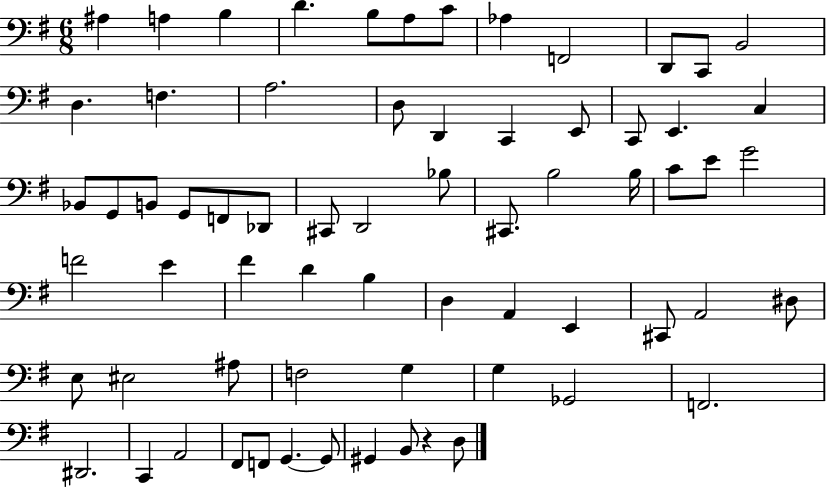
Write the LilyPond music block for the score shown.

{
  \clef bass
  \numericTimeSignature
  \time 6/8
  \key g \major
  ais4 a4 b4 | d'4. b8 a8 c'8 | aes4 f,2 | d,8 c,8 b,2 | \break d4. f4. | a2. | d8 d,4 c,4 e,8 | c,8 e,4. c4 | \break bes,8 g,8 b,8 g,8 f,8 des,8 | cis,8 d,2 bes8 | cis,8. b2 b16 | c'8 e'8 g'2 | \break f'2 e'4 | fis'4 d'4 b4 | d4 a,4 e,4 | cis,8 a,2 dis8 | \break e8 eis2 ais8 | f2 g4 | g4 ges,2 | f,2. | \break dis,2. | c,4 a,2 | fis,8 f,8 g,4.~ g,8 | gis,4 b,8 r4 d8 | \break \bar "|."
}